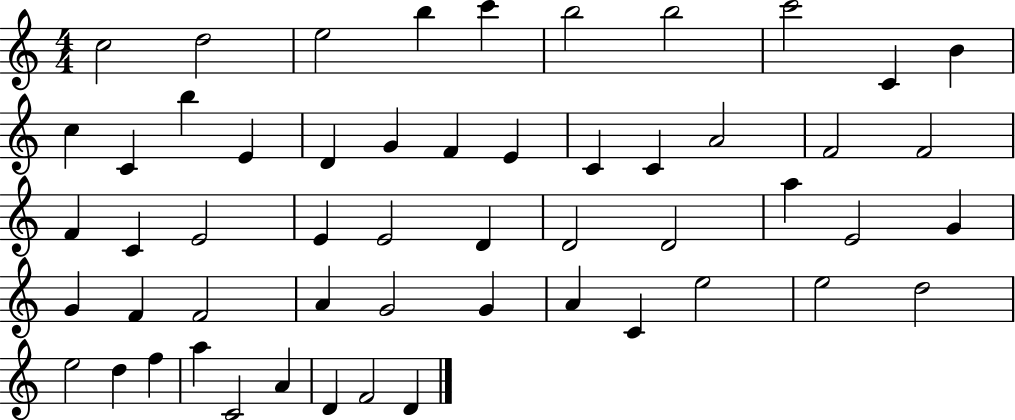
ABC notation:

X:1
T:
M:4/4
L:1/8
K:C
c4 d4 | e4 b2 c'2 | b4 b4 | c'4 C2 B2 |
c2 C2 b2 E2 | D2 G2 F2 E2 | C2 C2 A4 | F4 F4 |
F2 C2 E4 | E2 E4 D2 | D4 D4 | a2 E4 G2 |
G2 F2 F4 | A2 G4 G2 | A2 C2 e4 | e4 d4 |
e4 d2 f2 | a2 C4 A2 | D2 F4 D2 |]